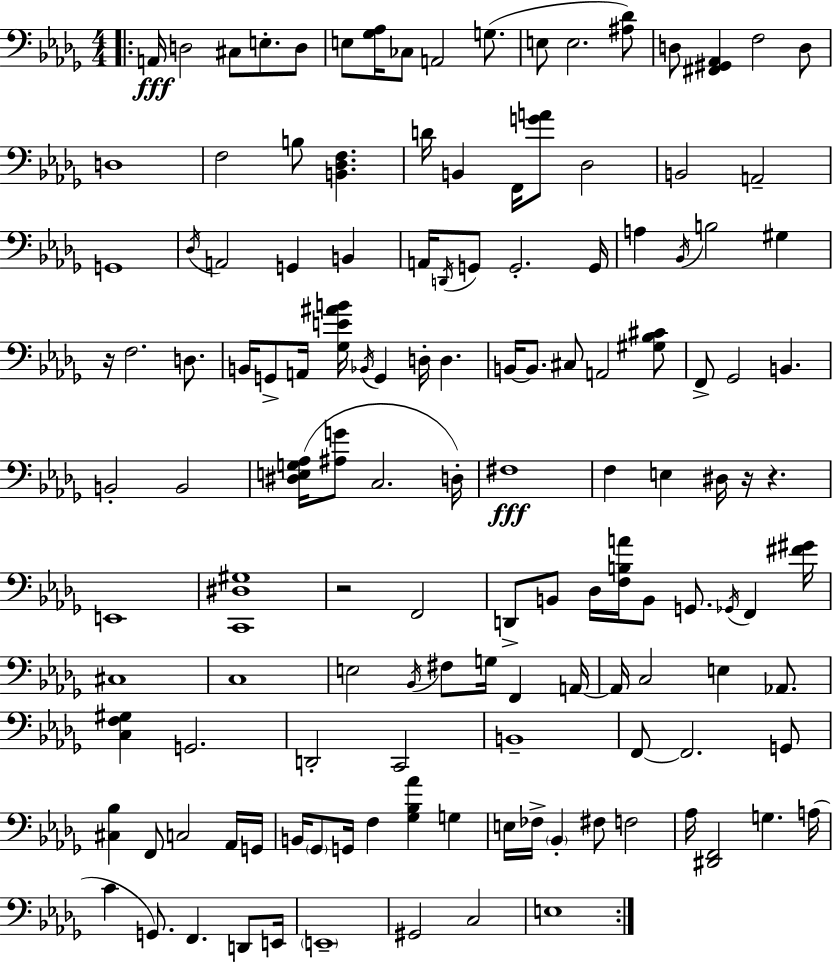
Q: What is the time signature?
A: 4/4